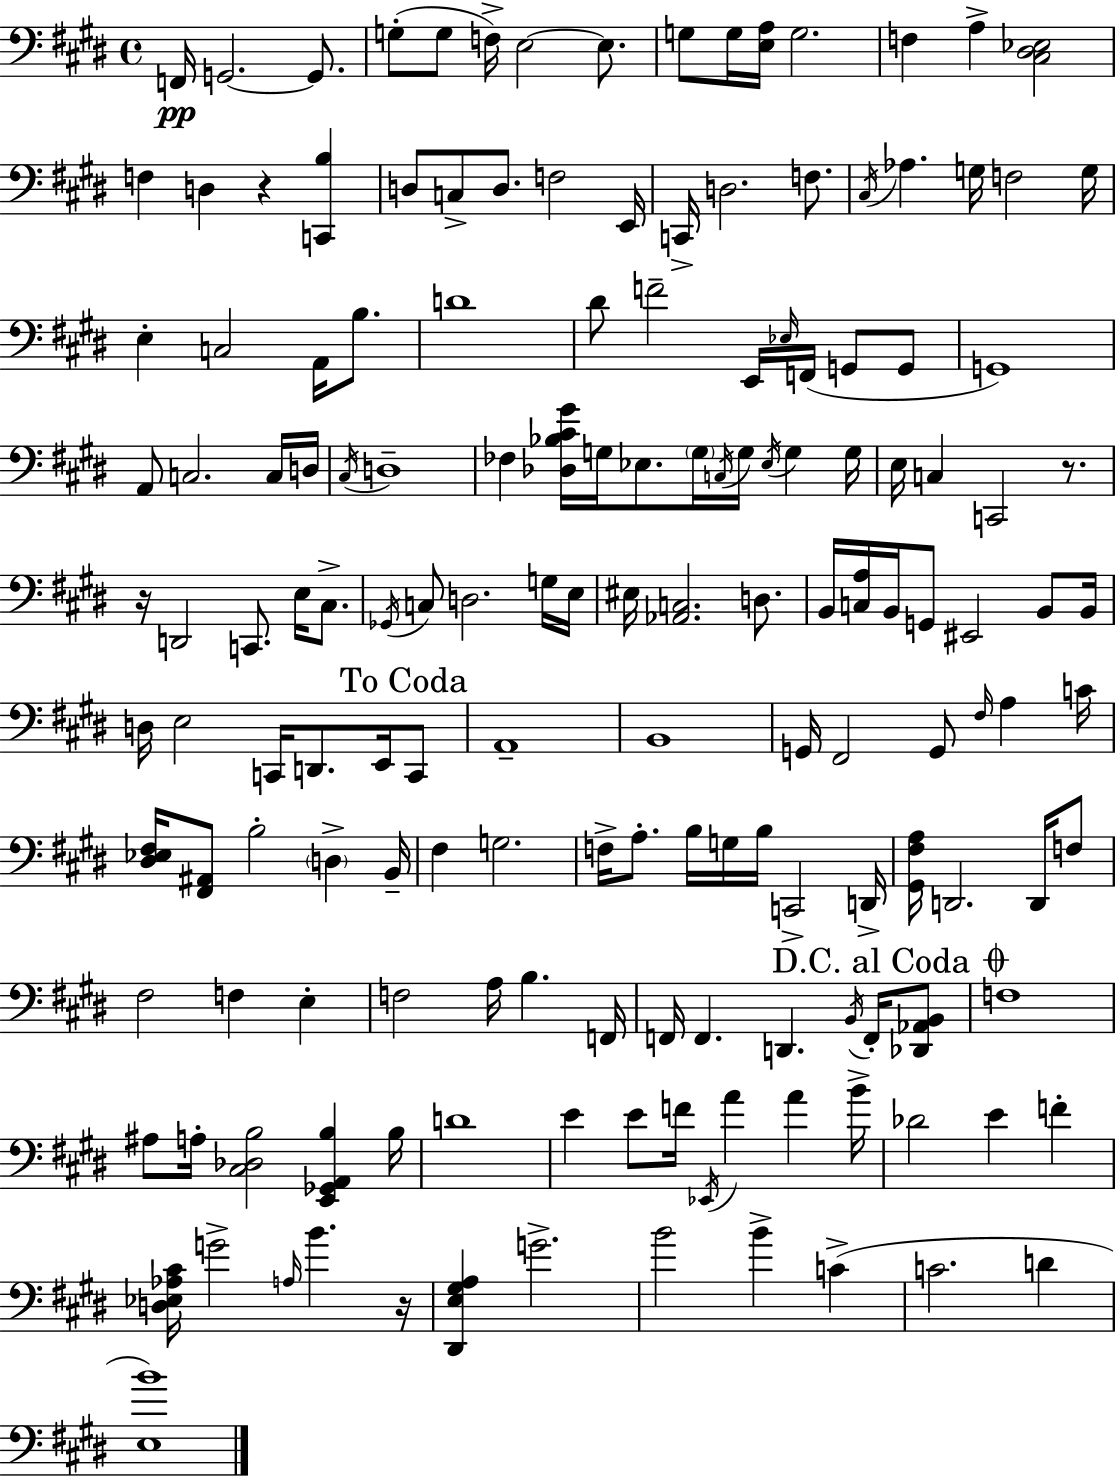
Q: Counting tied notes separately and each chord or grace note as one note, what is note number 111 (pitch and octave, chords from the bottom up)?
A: [G#2,F#3,A3]